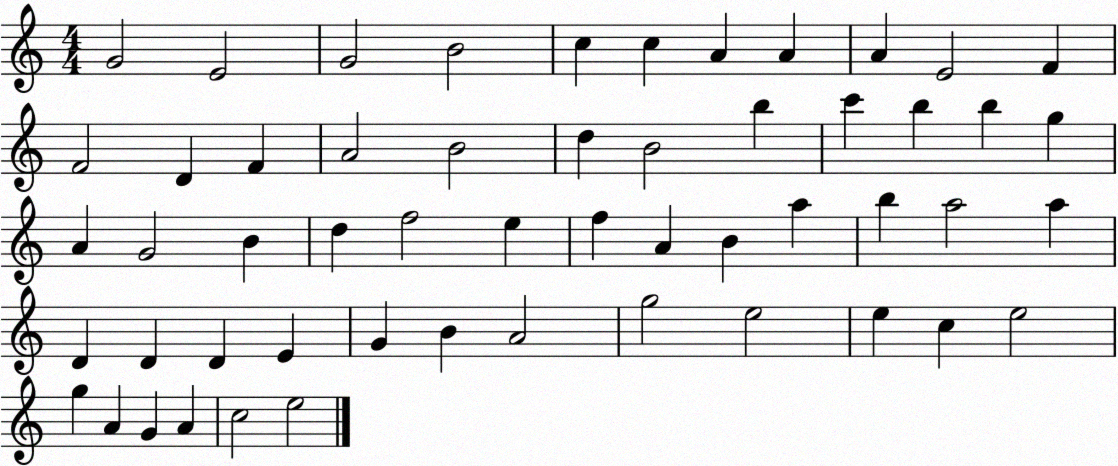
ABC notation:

X:1
T:
M:4/4
L:1/8
K:C
G4 E4 | G4 B4 | c2 c2 A2 A2 | A2 E4 F2 |
F4 D2 F2 | A4 B4 | d2 B4 b2 | c'2 b2 b2 g2 |
A2 G4 B2 | d2 f4 e2 | f2 A2 B2 a2 | b2 a4 a2 |
D2 D2 D2 E2 | G2 B2 A4 | g4 e4 | e2 c2 e4 |
g2 A2 G2 A2 | c4 e4 |]